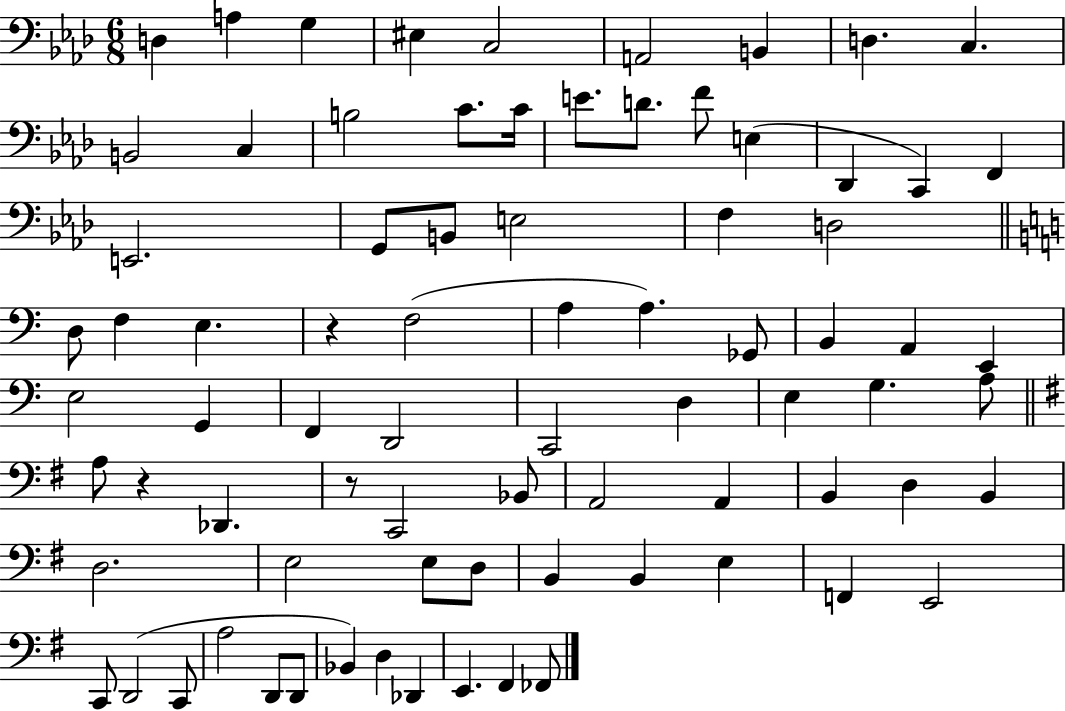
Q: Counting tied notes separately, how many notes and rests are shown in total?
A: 79